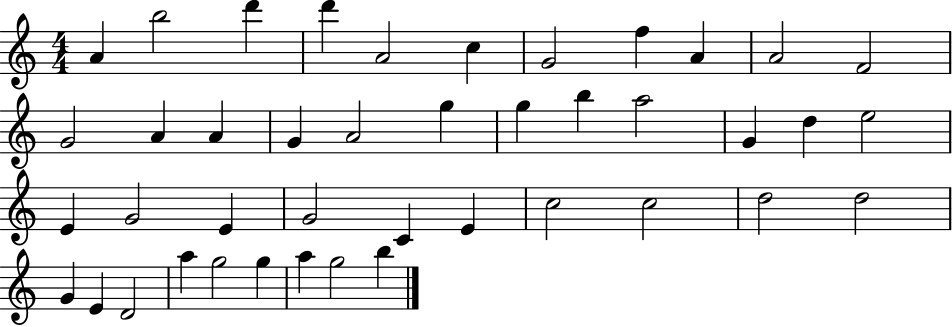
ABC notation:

X:1
T:
M:4/4
L:1/8
K:C
A2 b4 d'2 | d'2 A4 c2 | G4 f2 A2 | A4 F4 |
G4 A2 A2 | G2 A4 g2 | g2 b2 a4 | G2 d2 e4 |
E2 G4 E2 | G4 C2 E2 | c4 c4 | d4 d4 |
G2 E2 D4 | a2 g4 g2 | a2 g4 b2 |]